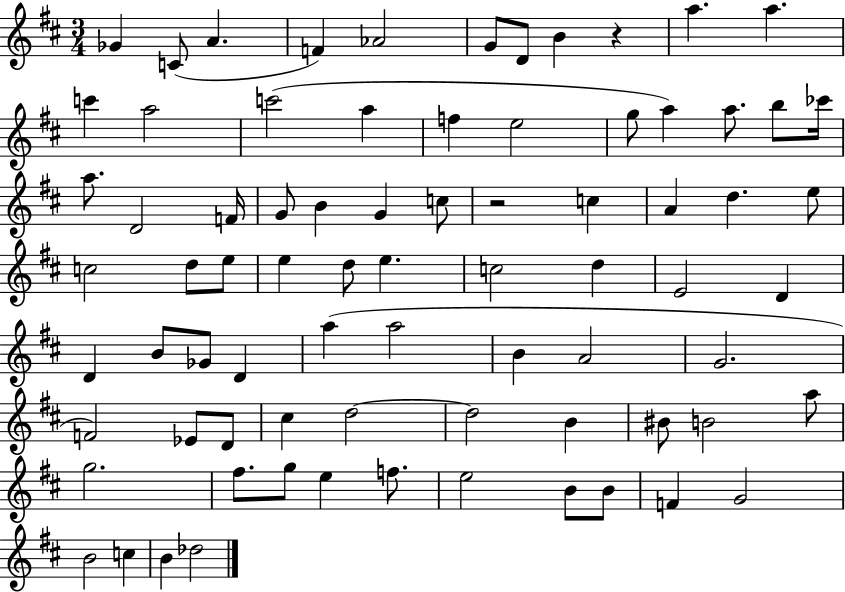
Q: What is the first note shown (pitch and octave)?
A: Gb4